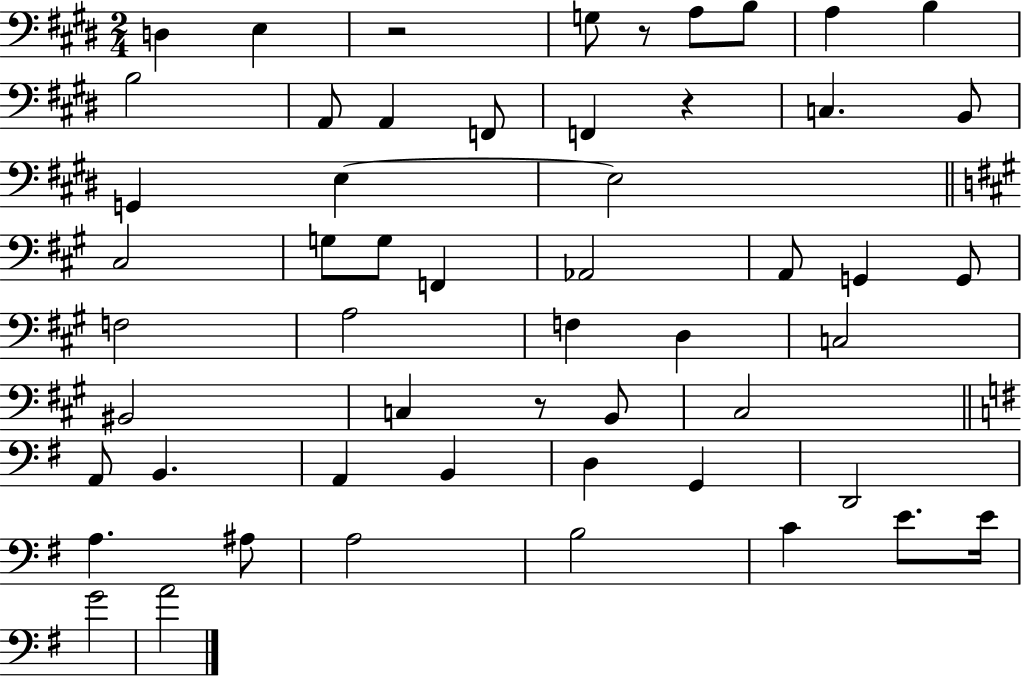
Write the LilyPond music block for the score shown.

{
  \clef bass
  \numericTimeSignature
  \time 2/4
  \key e \major
  d4 e4 | r2 | g8 r8 a8 b8 | a4 b4 | \break b2 | a,8 a,4 f,8 | f,4 r4 | c4. b,8 | \break g,4 e4~ | e2 | \bar "||" \break \key a \major cis2 | g8 g8 f,4 | aes,2 | a,8 g,4 g,8 | \break f2 | a2 | f4 d4 | c2 | \break bis,2 | c4 r8 b,8 | cis2 | \bar "||" \break \key e \minor a,8 b,4. | a,4 b,4 | d4 g,4 | d,2 | \break a4. ais8 | a2 | b2 | c'4 e'8. e'16 | \break g'2 | a'2 | \bar "|."
}